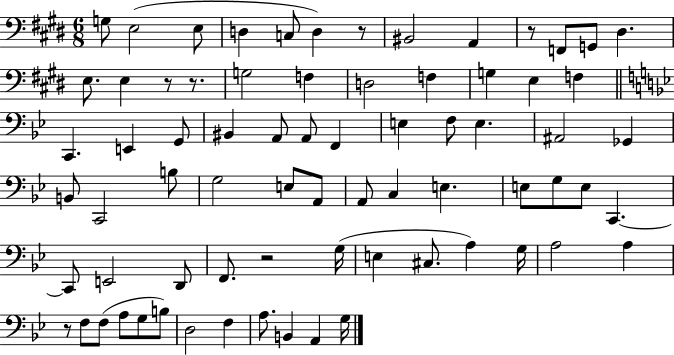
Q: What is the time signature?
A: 6/8